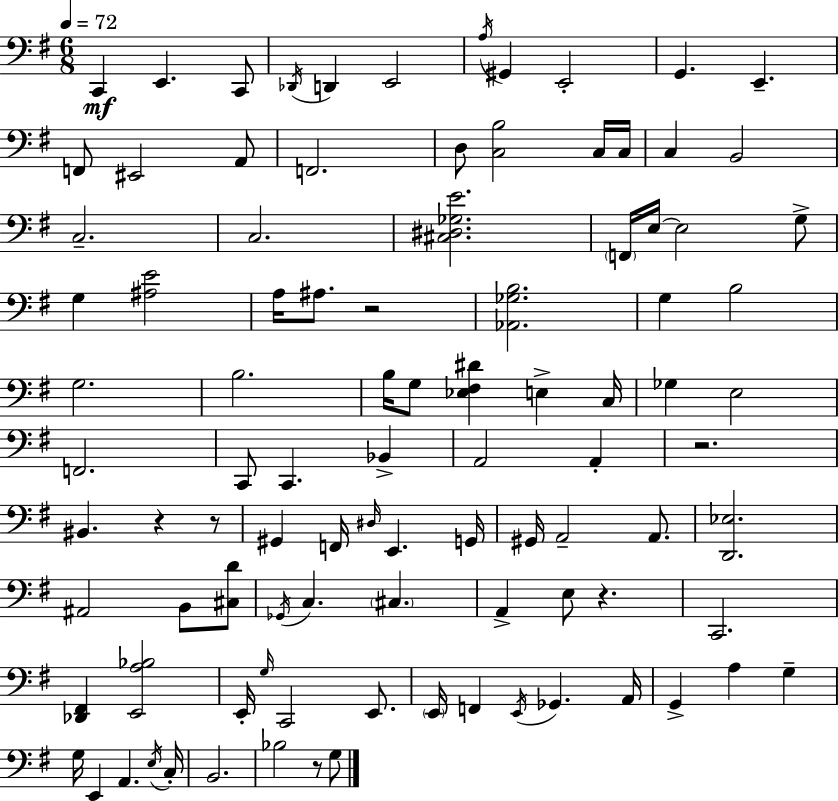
X:1
T:
M:6/8
L:1/8
Q:1/4=72
K:G clef=bass
!mf!C,,2 E,,3 C,, | {/_D,,/2} =D,,2 E,,4 | {/A,/2} ^G,,2 .E,,4 | G,,3 !tenuto!E,,3 |
=F,, ^E,,4 A,, | =F,,6 | D, [C,B,]4 C,/2 C,/2 | C,2 B,,4 |
!tenuto!C,6 | C,6 | [^C,^D,_G,E]6 | =F,,/2 E,/2- E,4 !accent!G, |
G,2 [^A,E]4 | A,/2 ^A,3/2 z4 | [_A,,_G,B,]6 | G,2 B,4 |
G,6 | B,6 | B,/2 G, [_E,F,^D]2 !accent!=E,2 C,/2 | _G,2 E,4 |
=F,,6 | C,, C,,3 !accent!_B,,2 | A,,4 .A,,2 | z6 |
^B,,3 z2 z | ^G,,2 =F,,/2 {^D,/2} E,,3 =G,,/2 | ^G,,/2 !tenuto!A,,4 A,,3/2 | [D,,_E,]6 |
^A,,4 B,, [^C,D] | {/_G,,/2} C,3 ^C,3 | !accent!A,,2 E, z3 | C,,6 |
[_D,,F,,]2 [E,,A,_B,]4 | .E,,/2 {G,/2} C,,4 E,,3/2 | E,,/2 =F,,2 {/E,,/2} _G,,3 A,,/2 | !accent!G,,2 A,2 !tenuto!G,2 |
G,/2 E,,2 A,,3 {/E,/2} .C,/2 | B,,6 | _B,4 z G, |]